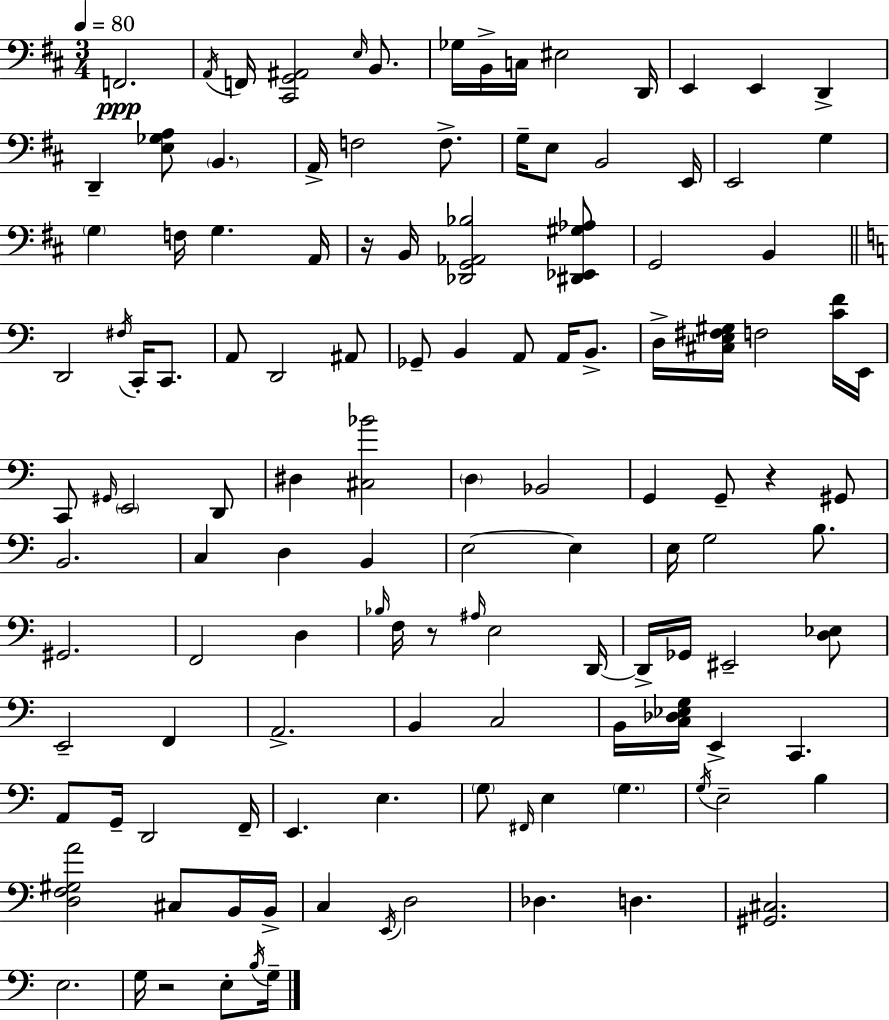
{
  \clef bass
  \numericTimeSignature
  \time 3/4
  \key d \major
  \tempo 4 = 80
  f,2.\ppp | \acciaccatura { a,16 } f,16 <cis, g, ais,>2 \grace { e16 } b,8. | ges16 b,16-> c16 eis2 d,16 | e,4 e,4 d,4-> | \break d,4-- <e ges a>8 \parenthesize b,4. | a,16-> f2 f8.-> | g16-- e8 b,2 e,16 | e,2 g4 | \break \parenthesize g4 f16 g4. a,16 | r16 b,16 <des, g, aes, bes>2 <dis, ees, gis aes>8 | g,2 b,4 | \bar "||" \break \key c \major d,2 \acciaccatura { fis16 } c,16-. c,8. | a,8 d,2 ais,8 | ges,8-- b,4 a,8 a,16 b,8.-> | d16-> <cis e fis gis>16 f2 <c' f'>16 e,16 | \break c,8 \grace { gis,16 } \parenthesize e,2 d,8 | dis4 <cis bes'>2 | \parenthesize d4 bes,2 | g,4 g,8-- r4 gis,8 | \break b,2. | c4 d4 b,4 | e2~ e4 | e16 g2 b8. | \break gis,2. | f,2 d4 | \grace { bes16 } f16 r8 \grace { ais16 } e2 d,16~ | d,16-> ges,16 eis,2-- <d ees>8 | \break e,2-- f,4 | a,2.-> | b,4 c2 | b,16 <c des ees g>16 e,4-> c,4. | \break a,8 g,16-- d,2 f,16-- | e,4. e4. | \parenthesize g8 \grace { fis,16 } e4 \parenthesize g4. | \acciaccatura { g16 } e2-- b4 | \break <d f gis a'>2 cis8 b,16 b,16-> | c4 \acciaccatura { e,16 } d2 | des4. d4. | <gis, cis>2. | \break e2. | g16 r2 e8-. \acciaccatura { b16 } g16-- | \bar "|."
}